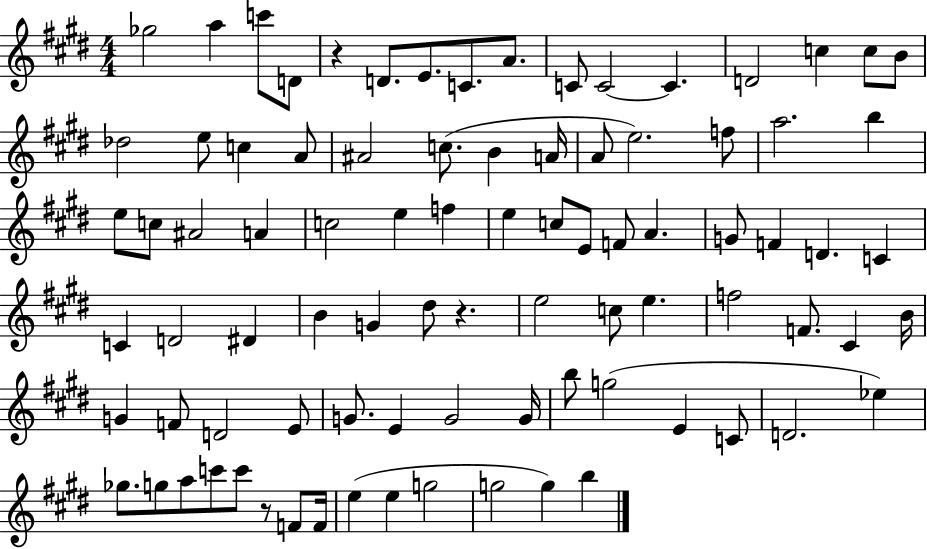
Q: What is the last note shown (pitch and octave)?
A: B5